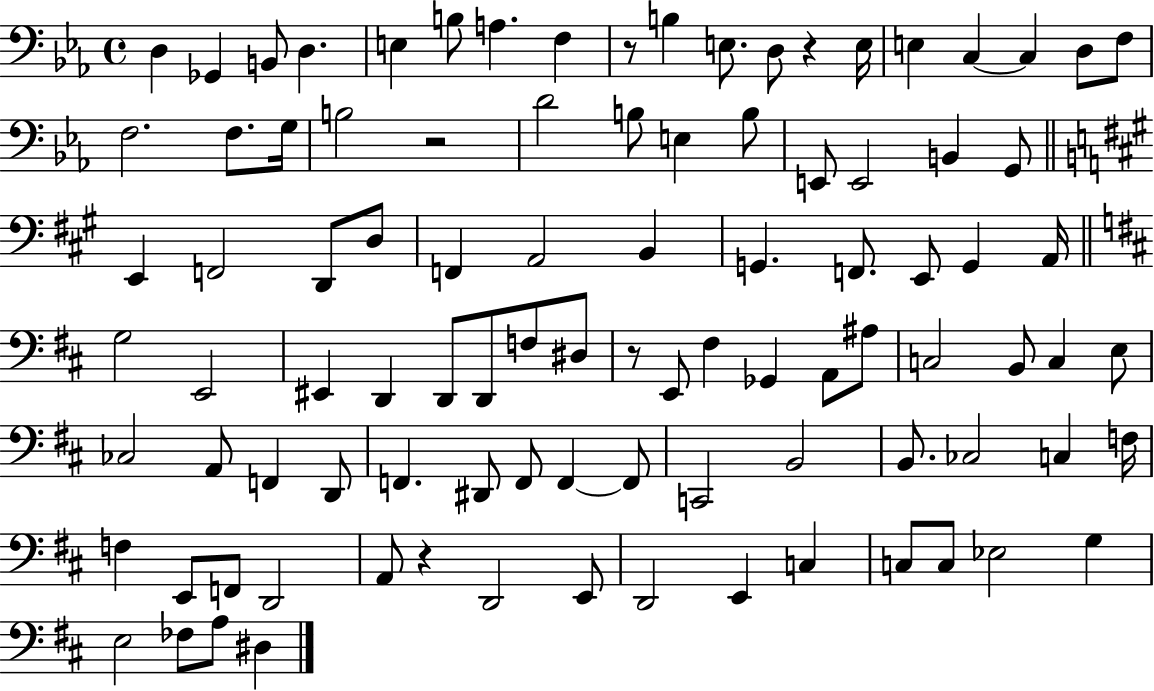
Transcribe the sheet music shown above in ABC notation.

X:1
T:
M:C
L:1/8
K:Eb clef=bass
D,2 _G,,2 =B,, D,3 | =E,2 =B, =A,3 F,2 | z =B,2 =E,3/2 D, z2 =E,/2 | =E,2 C,2- C,2 D, F, |
F,6 F,3/2 G,/2 | =B,4 z4 | D4 =B, =E,2 =B, | =E,, =E,,4 =B,,2 G,, ||
K:A clef=bass
E,,2 =F,,4 D,, D, | =F,,2 A,,4 B,,2 | =G,,3 =F,,3/2 E,, =G,,2 A,,/2 ||
K:D clef=bass
G,4 E,,4 | ^E,,2 D,,2 D,, D,, =F, ^D, | z E,, F,2 _G,,2 A,, ^A, | =C,4 B,, =C,2 E, |
_C,4 A,, =F,,2 D,, | =F,,3 ^D,, =F,, =F,,2- =F,, | =C,,4 B,,4 | B,,3/2 _C,4 =C,2 =F,/2 |
=F,2 E,, =F,, D,,4 | A,, z2 D,,4 E,, | D,,4 E,,2 =C,2 | =C, =C, _E,4 G,2 |
E,4 _F, A, ^D,2 |]